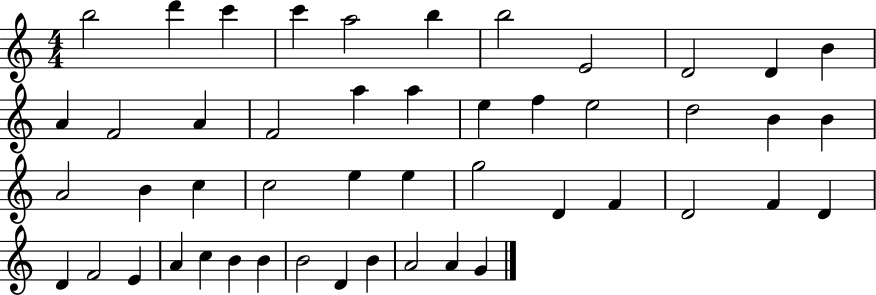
B5/h D6/q C6/q C6/q A5/h B5/q B5/h E4/h D4/h D4/q B4/q A4/q F4/h A4/q F4/h A5/q A5/q E5/q F5/q E5/h D5/h B4/q B4/q A4/h B4/q C5/q C5/h E5/q E5/q G5/h D4/q F4/q D4/h F4/q D4/q D4/q F4/h E4/q A4/q C5/q B4/q B4/q B4/h D4/q B4/q A4/h A4/q G4/q